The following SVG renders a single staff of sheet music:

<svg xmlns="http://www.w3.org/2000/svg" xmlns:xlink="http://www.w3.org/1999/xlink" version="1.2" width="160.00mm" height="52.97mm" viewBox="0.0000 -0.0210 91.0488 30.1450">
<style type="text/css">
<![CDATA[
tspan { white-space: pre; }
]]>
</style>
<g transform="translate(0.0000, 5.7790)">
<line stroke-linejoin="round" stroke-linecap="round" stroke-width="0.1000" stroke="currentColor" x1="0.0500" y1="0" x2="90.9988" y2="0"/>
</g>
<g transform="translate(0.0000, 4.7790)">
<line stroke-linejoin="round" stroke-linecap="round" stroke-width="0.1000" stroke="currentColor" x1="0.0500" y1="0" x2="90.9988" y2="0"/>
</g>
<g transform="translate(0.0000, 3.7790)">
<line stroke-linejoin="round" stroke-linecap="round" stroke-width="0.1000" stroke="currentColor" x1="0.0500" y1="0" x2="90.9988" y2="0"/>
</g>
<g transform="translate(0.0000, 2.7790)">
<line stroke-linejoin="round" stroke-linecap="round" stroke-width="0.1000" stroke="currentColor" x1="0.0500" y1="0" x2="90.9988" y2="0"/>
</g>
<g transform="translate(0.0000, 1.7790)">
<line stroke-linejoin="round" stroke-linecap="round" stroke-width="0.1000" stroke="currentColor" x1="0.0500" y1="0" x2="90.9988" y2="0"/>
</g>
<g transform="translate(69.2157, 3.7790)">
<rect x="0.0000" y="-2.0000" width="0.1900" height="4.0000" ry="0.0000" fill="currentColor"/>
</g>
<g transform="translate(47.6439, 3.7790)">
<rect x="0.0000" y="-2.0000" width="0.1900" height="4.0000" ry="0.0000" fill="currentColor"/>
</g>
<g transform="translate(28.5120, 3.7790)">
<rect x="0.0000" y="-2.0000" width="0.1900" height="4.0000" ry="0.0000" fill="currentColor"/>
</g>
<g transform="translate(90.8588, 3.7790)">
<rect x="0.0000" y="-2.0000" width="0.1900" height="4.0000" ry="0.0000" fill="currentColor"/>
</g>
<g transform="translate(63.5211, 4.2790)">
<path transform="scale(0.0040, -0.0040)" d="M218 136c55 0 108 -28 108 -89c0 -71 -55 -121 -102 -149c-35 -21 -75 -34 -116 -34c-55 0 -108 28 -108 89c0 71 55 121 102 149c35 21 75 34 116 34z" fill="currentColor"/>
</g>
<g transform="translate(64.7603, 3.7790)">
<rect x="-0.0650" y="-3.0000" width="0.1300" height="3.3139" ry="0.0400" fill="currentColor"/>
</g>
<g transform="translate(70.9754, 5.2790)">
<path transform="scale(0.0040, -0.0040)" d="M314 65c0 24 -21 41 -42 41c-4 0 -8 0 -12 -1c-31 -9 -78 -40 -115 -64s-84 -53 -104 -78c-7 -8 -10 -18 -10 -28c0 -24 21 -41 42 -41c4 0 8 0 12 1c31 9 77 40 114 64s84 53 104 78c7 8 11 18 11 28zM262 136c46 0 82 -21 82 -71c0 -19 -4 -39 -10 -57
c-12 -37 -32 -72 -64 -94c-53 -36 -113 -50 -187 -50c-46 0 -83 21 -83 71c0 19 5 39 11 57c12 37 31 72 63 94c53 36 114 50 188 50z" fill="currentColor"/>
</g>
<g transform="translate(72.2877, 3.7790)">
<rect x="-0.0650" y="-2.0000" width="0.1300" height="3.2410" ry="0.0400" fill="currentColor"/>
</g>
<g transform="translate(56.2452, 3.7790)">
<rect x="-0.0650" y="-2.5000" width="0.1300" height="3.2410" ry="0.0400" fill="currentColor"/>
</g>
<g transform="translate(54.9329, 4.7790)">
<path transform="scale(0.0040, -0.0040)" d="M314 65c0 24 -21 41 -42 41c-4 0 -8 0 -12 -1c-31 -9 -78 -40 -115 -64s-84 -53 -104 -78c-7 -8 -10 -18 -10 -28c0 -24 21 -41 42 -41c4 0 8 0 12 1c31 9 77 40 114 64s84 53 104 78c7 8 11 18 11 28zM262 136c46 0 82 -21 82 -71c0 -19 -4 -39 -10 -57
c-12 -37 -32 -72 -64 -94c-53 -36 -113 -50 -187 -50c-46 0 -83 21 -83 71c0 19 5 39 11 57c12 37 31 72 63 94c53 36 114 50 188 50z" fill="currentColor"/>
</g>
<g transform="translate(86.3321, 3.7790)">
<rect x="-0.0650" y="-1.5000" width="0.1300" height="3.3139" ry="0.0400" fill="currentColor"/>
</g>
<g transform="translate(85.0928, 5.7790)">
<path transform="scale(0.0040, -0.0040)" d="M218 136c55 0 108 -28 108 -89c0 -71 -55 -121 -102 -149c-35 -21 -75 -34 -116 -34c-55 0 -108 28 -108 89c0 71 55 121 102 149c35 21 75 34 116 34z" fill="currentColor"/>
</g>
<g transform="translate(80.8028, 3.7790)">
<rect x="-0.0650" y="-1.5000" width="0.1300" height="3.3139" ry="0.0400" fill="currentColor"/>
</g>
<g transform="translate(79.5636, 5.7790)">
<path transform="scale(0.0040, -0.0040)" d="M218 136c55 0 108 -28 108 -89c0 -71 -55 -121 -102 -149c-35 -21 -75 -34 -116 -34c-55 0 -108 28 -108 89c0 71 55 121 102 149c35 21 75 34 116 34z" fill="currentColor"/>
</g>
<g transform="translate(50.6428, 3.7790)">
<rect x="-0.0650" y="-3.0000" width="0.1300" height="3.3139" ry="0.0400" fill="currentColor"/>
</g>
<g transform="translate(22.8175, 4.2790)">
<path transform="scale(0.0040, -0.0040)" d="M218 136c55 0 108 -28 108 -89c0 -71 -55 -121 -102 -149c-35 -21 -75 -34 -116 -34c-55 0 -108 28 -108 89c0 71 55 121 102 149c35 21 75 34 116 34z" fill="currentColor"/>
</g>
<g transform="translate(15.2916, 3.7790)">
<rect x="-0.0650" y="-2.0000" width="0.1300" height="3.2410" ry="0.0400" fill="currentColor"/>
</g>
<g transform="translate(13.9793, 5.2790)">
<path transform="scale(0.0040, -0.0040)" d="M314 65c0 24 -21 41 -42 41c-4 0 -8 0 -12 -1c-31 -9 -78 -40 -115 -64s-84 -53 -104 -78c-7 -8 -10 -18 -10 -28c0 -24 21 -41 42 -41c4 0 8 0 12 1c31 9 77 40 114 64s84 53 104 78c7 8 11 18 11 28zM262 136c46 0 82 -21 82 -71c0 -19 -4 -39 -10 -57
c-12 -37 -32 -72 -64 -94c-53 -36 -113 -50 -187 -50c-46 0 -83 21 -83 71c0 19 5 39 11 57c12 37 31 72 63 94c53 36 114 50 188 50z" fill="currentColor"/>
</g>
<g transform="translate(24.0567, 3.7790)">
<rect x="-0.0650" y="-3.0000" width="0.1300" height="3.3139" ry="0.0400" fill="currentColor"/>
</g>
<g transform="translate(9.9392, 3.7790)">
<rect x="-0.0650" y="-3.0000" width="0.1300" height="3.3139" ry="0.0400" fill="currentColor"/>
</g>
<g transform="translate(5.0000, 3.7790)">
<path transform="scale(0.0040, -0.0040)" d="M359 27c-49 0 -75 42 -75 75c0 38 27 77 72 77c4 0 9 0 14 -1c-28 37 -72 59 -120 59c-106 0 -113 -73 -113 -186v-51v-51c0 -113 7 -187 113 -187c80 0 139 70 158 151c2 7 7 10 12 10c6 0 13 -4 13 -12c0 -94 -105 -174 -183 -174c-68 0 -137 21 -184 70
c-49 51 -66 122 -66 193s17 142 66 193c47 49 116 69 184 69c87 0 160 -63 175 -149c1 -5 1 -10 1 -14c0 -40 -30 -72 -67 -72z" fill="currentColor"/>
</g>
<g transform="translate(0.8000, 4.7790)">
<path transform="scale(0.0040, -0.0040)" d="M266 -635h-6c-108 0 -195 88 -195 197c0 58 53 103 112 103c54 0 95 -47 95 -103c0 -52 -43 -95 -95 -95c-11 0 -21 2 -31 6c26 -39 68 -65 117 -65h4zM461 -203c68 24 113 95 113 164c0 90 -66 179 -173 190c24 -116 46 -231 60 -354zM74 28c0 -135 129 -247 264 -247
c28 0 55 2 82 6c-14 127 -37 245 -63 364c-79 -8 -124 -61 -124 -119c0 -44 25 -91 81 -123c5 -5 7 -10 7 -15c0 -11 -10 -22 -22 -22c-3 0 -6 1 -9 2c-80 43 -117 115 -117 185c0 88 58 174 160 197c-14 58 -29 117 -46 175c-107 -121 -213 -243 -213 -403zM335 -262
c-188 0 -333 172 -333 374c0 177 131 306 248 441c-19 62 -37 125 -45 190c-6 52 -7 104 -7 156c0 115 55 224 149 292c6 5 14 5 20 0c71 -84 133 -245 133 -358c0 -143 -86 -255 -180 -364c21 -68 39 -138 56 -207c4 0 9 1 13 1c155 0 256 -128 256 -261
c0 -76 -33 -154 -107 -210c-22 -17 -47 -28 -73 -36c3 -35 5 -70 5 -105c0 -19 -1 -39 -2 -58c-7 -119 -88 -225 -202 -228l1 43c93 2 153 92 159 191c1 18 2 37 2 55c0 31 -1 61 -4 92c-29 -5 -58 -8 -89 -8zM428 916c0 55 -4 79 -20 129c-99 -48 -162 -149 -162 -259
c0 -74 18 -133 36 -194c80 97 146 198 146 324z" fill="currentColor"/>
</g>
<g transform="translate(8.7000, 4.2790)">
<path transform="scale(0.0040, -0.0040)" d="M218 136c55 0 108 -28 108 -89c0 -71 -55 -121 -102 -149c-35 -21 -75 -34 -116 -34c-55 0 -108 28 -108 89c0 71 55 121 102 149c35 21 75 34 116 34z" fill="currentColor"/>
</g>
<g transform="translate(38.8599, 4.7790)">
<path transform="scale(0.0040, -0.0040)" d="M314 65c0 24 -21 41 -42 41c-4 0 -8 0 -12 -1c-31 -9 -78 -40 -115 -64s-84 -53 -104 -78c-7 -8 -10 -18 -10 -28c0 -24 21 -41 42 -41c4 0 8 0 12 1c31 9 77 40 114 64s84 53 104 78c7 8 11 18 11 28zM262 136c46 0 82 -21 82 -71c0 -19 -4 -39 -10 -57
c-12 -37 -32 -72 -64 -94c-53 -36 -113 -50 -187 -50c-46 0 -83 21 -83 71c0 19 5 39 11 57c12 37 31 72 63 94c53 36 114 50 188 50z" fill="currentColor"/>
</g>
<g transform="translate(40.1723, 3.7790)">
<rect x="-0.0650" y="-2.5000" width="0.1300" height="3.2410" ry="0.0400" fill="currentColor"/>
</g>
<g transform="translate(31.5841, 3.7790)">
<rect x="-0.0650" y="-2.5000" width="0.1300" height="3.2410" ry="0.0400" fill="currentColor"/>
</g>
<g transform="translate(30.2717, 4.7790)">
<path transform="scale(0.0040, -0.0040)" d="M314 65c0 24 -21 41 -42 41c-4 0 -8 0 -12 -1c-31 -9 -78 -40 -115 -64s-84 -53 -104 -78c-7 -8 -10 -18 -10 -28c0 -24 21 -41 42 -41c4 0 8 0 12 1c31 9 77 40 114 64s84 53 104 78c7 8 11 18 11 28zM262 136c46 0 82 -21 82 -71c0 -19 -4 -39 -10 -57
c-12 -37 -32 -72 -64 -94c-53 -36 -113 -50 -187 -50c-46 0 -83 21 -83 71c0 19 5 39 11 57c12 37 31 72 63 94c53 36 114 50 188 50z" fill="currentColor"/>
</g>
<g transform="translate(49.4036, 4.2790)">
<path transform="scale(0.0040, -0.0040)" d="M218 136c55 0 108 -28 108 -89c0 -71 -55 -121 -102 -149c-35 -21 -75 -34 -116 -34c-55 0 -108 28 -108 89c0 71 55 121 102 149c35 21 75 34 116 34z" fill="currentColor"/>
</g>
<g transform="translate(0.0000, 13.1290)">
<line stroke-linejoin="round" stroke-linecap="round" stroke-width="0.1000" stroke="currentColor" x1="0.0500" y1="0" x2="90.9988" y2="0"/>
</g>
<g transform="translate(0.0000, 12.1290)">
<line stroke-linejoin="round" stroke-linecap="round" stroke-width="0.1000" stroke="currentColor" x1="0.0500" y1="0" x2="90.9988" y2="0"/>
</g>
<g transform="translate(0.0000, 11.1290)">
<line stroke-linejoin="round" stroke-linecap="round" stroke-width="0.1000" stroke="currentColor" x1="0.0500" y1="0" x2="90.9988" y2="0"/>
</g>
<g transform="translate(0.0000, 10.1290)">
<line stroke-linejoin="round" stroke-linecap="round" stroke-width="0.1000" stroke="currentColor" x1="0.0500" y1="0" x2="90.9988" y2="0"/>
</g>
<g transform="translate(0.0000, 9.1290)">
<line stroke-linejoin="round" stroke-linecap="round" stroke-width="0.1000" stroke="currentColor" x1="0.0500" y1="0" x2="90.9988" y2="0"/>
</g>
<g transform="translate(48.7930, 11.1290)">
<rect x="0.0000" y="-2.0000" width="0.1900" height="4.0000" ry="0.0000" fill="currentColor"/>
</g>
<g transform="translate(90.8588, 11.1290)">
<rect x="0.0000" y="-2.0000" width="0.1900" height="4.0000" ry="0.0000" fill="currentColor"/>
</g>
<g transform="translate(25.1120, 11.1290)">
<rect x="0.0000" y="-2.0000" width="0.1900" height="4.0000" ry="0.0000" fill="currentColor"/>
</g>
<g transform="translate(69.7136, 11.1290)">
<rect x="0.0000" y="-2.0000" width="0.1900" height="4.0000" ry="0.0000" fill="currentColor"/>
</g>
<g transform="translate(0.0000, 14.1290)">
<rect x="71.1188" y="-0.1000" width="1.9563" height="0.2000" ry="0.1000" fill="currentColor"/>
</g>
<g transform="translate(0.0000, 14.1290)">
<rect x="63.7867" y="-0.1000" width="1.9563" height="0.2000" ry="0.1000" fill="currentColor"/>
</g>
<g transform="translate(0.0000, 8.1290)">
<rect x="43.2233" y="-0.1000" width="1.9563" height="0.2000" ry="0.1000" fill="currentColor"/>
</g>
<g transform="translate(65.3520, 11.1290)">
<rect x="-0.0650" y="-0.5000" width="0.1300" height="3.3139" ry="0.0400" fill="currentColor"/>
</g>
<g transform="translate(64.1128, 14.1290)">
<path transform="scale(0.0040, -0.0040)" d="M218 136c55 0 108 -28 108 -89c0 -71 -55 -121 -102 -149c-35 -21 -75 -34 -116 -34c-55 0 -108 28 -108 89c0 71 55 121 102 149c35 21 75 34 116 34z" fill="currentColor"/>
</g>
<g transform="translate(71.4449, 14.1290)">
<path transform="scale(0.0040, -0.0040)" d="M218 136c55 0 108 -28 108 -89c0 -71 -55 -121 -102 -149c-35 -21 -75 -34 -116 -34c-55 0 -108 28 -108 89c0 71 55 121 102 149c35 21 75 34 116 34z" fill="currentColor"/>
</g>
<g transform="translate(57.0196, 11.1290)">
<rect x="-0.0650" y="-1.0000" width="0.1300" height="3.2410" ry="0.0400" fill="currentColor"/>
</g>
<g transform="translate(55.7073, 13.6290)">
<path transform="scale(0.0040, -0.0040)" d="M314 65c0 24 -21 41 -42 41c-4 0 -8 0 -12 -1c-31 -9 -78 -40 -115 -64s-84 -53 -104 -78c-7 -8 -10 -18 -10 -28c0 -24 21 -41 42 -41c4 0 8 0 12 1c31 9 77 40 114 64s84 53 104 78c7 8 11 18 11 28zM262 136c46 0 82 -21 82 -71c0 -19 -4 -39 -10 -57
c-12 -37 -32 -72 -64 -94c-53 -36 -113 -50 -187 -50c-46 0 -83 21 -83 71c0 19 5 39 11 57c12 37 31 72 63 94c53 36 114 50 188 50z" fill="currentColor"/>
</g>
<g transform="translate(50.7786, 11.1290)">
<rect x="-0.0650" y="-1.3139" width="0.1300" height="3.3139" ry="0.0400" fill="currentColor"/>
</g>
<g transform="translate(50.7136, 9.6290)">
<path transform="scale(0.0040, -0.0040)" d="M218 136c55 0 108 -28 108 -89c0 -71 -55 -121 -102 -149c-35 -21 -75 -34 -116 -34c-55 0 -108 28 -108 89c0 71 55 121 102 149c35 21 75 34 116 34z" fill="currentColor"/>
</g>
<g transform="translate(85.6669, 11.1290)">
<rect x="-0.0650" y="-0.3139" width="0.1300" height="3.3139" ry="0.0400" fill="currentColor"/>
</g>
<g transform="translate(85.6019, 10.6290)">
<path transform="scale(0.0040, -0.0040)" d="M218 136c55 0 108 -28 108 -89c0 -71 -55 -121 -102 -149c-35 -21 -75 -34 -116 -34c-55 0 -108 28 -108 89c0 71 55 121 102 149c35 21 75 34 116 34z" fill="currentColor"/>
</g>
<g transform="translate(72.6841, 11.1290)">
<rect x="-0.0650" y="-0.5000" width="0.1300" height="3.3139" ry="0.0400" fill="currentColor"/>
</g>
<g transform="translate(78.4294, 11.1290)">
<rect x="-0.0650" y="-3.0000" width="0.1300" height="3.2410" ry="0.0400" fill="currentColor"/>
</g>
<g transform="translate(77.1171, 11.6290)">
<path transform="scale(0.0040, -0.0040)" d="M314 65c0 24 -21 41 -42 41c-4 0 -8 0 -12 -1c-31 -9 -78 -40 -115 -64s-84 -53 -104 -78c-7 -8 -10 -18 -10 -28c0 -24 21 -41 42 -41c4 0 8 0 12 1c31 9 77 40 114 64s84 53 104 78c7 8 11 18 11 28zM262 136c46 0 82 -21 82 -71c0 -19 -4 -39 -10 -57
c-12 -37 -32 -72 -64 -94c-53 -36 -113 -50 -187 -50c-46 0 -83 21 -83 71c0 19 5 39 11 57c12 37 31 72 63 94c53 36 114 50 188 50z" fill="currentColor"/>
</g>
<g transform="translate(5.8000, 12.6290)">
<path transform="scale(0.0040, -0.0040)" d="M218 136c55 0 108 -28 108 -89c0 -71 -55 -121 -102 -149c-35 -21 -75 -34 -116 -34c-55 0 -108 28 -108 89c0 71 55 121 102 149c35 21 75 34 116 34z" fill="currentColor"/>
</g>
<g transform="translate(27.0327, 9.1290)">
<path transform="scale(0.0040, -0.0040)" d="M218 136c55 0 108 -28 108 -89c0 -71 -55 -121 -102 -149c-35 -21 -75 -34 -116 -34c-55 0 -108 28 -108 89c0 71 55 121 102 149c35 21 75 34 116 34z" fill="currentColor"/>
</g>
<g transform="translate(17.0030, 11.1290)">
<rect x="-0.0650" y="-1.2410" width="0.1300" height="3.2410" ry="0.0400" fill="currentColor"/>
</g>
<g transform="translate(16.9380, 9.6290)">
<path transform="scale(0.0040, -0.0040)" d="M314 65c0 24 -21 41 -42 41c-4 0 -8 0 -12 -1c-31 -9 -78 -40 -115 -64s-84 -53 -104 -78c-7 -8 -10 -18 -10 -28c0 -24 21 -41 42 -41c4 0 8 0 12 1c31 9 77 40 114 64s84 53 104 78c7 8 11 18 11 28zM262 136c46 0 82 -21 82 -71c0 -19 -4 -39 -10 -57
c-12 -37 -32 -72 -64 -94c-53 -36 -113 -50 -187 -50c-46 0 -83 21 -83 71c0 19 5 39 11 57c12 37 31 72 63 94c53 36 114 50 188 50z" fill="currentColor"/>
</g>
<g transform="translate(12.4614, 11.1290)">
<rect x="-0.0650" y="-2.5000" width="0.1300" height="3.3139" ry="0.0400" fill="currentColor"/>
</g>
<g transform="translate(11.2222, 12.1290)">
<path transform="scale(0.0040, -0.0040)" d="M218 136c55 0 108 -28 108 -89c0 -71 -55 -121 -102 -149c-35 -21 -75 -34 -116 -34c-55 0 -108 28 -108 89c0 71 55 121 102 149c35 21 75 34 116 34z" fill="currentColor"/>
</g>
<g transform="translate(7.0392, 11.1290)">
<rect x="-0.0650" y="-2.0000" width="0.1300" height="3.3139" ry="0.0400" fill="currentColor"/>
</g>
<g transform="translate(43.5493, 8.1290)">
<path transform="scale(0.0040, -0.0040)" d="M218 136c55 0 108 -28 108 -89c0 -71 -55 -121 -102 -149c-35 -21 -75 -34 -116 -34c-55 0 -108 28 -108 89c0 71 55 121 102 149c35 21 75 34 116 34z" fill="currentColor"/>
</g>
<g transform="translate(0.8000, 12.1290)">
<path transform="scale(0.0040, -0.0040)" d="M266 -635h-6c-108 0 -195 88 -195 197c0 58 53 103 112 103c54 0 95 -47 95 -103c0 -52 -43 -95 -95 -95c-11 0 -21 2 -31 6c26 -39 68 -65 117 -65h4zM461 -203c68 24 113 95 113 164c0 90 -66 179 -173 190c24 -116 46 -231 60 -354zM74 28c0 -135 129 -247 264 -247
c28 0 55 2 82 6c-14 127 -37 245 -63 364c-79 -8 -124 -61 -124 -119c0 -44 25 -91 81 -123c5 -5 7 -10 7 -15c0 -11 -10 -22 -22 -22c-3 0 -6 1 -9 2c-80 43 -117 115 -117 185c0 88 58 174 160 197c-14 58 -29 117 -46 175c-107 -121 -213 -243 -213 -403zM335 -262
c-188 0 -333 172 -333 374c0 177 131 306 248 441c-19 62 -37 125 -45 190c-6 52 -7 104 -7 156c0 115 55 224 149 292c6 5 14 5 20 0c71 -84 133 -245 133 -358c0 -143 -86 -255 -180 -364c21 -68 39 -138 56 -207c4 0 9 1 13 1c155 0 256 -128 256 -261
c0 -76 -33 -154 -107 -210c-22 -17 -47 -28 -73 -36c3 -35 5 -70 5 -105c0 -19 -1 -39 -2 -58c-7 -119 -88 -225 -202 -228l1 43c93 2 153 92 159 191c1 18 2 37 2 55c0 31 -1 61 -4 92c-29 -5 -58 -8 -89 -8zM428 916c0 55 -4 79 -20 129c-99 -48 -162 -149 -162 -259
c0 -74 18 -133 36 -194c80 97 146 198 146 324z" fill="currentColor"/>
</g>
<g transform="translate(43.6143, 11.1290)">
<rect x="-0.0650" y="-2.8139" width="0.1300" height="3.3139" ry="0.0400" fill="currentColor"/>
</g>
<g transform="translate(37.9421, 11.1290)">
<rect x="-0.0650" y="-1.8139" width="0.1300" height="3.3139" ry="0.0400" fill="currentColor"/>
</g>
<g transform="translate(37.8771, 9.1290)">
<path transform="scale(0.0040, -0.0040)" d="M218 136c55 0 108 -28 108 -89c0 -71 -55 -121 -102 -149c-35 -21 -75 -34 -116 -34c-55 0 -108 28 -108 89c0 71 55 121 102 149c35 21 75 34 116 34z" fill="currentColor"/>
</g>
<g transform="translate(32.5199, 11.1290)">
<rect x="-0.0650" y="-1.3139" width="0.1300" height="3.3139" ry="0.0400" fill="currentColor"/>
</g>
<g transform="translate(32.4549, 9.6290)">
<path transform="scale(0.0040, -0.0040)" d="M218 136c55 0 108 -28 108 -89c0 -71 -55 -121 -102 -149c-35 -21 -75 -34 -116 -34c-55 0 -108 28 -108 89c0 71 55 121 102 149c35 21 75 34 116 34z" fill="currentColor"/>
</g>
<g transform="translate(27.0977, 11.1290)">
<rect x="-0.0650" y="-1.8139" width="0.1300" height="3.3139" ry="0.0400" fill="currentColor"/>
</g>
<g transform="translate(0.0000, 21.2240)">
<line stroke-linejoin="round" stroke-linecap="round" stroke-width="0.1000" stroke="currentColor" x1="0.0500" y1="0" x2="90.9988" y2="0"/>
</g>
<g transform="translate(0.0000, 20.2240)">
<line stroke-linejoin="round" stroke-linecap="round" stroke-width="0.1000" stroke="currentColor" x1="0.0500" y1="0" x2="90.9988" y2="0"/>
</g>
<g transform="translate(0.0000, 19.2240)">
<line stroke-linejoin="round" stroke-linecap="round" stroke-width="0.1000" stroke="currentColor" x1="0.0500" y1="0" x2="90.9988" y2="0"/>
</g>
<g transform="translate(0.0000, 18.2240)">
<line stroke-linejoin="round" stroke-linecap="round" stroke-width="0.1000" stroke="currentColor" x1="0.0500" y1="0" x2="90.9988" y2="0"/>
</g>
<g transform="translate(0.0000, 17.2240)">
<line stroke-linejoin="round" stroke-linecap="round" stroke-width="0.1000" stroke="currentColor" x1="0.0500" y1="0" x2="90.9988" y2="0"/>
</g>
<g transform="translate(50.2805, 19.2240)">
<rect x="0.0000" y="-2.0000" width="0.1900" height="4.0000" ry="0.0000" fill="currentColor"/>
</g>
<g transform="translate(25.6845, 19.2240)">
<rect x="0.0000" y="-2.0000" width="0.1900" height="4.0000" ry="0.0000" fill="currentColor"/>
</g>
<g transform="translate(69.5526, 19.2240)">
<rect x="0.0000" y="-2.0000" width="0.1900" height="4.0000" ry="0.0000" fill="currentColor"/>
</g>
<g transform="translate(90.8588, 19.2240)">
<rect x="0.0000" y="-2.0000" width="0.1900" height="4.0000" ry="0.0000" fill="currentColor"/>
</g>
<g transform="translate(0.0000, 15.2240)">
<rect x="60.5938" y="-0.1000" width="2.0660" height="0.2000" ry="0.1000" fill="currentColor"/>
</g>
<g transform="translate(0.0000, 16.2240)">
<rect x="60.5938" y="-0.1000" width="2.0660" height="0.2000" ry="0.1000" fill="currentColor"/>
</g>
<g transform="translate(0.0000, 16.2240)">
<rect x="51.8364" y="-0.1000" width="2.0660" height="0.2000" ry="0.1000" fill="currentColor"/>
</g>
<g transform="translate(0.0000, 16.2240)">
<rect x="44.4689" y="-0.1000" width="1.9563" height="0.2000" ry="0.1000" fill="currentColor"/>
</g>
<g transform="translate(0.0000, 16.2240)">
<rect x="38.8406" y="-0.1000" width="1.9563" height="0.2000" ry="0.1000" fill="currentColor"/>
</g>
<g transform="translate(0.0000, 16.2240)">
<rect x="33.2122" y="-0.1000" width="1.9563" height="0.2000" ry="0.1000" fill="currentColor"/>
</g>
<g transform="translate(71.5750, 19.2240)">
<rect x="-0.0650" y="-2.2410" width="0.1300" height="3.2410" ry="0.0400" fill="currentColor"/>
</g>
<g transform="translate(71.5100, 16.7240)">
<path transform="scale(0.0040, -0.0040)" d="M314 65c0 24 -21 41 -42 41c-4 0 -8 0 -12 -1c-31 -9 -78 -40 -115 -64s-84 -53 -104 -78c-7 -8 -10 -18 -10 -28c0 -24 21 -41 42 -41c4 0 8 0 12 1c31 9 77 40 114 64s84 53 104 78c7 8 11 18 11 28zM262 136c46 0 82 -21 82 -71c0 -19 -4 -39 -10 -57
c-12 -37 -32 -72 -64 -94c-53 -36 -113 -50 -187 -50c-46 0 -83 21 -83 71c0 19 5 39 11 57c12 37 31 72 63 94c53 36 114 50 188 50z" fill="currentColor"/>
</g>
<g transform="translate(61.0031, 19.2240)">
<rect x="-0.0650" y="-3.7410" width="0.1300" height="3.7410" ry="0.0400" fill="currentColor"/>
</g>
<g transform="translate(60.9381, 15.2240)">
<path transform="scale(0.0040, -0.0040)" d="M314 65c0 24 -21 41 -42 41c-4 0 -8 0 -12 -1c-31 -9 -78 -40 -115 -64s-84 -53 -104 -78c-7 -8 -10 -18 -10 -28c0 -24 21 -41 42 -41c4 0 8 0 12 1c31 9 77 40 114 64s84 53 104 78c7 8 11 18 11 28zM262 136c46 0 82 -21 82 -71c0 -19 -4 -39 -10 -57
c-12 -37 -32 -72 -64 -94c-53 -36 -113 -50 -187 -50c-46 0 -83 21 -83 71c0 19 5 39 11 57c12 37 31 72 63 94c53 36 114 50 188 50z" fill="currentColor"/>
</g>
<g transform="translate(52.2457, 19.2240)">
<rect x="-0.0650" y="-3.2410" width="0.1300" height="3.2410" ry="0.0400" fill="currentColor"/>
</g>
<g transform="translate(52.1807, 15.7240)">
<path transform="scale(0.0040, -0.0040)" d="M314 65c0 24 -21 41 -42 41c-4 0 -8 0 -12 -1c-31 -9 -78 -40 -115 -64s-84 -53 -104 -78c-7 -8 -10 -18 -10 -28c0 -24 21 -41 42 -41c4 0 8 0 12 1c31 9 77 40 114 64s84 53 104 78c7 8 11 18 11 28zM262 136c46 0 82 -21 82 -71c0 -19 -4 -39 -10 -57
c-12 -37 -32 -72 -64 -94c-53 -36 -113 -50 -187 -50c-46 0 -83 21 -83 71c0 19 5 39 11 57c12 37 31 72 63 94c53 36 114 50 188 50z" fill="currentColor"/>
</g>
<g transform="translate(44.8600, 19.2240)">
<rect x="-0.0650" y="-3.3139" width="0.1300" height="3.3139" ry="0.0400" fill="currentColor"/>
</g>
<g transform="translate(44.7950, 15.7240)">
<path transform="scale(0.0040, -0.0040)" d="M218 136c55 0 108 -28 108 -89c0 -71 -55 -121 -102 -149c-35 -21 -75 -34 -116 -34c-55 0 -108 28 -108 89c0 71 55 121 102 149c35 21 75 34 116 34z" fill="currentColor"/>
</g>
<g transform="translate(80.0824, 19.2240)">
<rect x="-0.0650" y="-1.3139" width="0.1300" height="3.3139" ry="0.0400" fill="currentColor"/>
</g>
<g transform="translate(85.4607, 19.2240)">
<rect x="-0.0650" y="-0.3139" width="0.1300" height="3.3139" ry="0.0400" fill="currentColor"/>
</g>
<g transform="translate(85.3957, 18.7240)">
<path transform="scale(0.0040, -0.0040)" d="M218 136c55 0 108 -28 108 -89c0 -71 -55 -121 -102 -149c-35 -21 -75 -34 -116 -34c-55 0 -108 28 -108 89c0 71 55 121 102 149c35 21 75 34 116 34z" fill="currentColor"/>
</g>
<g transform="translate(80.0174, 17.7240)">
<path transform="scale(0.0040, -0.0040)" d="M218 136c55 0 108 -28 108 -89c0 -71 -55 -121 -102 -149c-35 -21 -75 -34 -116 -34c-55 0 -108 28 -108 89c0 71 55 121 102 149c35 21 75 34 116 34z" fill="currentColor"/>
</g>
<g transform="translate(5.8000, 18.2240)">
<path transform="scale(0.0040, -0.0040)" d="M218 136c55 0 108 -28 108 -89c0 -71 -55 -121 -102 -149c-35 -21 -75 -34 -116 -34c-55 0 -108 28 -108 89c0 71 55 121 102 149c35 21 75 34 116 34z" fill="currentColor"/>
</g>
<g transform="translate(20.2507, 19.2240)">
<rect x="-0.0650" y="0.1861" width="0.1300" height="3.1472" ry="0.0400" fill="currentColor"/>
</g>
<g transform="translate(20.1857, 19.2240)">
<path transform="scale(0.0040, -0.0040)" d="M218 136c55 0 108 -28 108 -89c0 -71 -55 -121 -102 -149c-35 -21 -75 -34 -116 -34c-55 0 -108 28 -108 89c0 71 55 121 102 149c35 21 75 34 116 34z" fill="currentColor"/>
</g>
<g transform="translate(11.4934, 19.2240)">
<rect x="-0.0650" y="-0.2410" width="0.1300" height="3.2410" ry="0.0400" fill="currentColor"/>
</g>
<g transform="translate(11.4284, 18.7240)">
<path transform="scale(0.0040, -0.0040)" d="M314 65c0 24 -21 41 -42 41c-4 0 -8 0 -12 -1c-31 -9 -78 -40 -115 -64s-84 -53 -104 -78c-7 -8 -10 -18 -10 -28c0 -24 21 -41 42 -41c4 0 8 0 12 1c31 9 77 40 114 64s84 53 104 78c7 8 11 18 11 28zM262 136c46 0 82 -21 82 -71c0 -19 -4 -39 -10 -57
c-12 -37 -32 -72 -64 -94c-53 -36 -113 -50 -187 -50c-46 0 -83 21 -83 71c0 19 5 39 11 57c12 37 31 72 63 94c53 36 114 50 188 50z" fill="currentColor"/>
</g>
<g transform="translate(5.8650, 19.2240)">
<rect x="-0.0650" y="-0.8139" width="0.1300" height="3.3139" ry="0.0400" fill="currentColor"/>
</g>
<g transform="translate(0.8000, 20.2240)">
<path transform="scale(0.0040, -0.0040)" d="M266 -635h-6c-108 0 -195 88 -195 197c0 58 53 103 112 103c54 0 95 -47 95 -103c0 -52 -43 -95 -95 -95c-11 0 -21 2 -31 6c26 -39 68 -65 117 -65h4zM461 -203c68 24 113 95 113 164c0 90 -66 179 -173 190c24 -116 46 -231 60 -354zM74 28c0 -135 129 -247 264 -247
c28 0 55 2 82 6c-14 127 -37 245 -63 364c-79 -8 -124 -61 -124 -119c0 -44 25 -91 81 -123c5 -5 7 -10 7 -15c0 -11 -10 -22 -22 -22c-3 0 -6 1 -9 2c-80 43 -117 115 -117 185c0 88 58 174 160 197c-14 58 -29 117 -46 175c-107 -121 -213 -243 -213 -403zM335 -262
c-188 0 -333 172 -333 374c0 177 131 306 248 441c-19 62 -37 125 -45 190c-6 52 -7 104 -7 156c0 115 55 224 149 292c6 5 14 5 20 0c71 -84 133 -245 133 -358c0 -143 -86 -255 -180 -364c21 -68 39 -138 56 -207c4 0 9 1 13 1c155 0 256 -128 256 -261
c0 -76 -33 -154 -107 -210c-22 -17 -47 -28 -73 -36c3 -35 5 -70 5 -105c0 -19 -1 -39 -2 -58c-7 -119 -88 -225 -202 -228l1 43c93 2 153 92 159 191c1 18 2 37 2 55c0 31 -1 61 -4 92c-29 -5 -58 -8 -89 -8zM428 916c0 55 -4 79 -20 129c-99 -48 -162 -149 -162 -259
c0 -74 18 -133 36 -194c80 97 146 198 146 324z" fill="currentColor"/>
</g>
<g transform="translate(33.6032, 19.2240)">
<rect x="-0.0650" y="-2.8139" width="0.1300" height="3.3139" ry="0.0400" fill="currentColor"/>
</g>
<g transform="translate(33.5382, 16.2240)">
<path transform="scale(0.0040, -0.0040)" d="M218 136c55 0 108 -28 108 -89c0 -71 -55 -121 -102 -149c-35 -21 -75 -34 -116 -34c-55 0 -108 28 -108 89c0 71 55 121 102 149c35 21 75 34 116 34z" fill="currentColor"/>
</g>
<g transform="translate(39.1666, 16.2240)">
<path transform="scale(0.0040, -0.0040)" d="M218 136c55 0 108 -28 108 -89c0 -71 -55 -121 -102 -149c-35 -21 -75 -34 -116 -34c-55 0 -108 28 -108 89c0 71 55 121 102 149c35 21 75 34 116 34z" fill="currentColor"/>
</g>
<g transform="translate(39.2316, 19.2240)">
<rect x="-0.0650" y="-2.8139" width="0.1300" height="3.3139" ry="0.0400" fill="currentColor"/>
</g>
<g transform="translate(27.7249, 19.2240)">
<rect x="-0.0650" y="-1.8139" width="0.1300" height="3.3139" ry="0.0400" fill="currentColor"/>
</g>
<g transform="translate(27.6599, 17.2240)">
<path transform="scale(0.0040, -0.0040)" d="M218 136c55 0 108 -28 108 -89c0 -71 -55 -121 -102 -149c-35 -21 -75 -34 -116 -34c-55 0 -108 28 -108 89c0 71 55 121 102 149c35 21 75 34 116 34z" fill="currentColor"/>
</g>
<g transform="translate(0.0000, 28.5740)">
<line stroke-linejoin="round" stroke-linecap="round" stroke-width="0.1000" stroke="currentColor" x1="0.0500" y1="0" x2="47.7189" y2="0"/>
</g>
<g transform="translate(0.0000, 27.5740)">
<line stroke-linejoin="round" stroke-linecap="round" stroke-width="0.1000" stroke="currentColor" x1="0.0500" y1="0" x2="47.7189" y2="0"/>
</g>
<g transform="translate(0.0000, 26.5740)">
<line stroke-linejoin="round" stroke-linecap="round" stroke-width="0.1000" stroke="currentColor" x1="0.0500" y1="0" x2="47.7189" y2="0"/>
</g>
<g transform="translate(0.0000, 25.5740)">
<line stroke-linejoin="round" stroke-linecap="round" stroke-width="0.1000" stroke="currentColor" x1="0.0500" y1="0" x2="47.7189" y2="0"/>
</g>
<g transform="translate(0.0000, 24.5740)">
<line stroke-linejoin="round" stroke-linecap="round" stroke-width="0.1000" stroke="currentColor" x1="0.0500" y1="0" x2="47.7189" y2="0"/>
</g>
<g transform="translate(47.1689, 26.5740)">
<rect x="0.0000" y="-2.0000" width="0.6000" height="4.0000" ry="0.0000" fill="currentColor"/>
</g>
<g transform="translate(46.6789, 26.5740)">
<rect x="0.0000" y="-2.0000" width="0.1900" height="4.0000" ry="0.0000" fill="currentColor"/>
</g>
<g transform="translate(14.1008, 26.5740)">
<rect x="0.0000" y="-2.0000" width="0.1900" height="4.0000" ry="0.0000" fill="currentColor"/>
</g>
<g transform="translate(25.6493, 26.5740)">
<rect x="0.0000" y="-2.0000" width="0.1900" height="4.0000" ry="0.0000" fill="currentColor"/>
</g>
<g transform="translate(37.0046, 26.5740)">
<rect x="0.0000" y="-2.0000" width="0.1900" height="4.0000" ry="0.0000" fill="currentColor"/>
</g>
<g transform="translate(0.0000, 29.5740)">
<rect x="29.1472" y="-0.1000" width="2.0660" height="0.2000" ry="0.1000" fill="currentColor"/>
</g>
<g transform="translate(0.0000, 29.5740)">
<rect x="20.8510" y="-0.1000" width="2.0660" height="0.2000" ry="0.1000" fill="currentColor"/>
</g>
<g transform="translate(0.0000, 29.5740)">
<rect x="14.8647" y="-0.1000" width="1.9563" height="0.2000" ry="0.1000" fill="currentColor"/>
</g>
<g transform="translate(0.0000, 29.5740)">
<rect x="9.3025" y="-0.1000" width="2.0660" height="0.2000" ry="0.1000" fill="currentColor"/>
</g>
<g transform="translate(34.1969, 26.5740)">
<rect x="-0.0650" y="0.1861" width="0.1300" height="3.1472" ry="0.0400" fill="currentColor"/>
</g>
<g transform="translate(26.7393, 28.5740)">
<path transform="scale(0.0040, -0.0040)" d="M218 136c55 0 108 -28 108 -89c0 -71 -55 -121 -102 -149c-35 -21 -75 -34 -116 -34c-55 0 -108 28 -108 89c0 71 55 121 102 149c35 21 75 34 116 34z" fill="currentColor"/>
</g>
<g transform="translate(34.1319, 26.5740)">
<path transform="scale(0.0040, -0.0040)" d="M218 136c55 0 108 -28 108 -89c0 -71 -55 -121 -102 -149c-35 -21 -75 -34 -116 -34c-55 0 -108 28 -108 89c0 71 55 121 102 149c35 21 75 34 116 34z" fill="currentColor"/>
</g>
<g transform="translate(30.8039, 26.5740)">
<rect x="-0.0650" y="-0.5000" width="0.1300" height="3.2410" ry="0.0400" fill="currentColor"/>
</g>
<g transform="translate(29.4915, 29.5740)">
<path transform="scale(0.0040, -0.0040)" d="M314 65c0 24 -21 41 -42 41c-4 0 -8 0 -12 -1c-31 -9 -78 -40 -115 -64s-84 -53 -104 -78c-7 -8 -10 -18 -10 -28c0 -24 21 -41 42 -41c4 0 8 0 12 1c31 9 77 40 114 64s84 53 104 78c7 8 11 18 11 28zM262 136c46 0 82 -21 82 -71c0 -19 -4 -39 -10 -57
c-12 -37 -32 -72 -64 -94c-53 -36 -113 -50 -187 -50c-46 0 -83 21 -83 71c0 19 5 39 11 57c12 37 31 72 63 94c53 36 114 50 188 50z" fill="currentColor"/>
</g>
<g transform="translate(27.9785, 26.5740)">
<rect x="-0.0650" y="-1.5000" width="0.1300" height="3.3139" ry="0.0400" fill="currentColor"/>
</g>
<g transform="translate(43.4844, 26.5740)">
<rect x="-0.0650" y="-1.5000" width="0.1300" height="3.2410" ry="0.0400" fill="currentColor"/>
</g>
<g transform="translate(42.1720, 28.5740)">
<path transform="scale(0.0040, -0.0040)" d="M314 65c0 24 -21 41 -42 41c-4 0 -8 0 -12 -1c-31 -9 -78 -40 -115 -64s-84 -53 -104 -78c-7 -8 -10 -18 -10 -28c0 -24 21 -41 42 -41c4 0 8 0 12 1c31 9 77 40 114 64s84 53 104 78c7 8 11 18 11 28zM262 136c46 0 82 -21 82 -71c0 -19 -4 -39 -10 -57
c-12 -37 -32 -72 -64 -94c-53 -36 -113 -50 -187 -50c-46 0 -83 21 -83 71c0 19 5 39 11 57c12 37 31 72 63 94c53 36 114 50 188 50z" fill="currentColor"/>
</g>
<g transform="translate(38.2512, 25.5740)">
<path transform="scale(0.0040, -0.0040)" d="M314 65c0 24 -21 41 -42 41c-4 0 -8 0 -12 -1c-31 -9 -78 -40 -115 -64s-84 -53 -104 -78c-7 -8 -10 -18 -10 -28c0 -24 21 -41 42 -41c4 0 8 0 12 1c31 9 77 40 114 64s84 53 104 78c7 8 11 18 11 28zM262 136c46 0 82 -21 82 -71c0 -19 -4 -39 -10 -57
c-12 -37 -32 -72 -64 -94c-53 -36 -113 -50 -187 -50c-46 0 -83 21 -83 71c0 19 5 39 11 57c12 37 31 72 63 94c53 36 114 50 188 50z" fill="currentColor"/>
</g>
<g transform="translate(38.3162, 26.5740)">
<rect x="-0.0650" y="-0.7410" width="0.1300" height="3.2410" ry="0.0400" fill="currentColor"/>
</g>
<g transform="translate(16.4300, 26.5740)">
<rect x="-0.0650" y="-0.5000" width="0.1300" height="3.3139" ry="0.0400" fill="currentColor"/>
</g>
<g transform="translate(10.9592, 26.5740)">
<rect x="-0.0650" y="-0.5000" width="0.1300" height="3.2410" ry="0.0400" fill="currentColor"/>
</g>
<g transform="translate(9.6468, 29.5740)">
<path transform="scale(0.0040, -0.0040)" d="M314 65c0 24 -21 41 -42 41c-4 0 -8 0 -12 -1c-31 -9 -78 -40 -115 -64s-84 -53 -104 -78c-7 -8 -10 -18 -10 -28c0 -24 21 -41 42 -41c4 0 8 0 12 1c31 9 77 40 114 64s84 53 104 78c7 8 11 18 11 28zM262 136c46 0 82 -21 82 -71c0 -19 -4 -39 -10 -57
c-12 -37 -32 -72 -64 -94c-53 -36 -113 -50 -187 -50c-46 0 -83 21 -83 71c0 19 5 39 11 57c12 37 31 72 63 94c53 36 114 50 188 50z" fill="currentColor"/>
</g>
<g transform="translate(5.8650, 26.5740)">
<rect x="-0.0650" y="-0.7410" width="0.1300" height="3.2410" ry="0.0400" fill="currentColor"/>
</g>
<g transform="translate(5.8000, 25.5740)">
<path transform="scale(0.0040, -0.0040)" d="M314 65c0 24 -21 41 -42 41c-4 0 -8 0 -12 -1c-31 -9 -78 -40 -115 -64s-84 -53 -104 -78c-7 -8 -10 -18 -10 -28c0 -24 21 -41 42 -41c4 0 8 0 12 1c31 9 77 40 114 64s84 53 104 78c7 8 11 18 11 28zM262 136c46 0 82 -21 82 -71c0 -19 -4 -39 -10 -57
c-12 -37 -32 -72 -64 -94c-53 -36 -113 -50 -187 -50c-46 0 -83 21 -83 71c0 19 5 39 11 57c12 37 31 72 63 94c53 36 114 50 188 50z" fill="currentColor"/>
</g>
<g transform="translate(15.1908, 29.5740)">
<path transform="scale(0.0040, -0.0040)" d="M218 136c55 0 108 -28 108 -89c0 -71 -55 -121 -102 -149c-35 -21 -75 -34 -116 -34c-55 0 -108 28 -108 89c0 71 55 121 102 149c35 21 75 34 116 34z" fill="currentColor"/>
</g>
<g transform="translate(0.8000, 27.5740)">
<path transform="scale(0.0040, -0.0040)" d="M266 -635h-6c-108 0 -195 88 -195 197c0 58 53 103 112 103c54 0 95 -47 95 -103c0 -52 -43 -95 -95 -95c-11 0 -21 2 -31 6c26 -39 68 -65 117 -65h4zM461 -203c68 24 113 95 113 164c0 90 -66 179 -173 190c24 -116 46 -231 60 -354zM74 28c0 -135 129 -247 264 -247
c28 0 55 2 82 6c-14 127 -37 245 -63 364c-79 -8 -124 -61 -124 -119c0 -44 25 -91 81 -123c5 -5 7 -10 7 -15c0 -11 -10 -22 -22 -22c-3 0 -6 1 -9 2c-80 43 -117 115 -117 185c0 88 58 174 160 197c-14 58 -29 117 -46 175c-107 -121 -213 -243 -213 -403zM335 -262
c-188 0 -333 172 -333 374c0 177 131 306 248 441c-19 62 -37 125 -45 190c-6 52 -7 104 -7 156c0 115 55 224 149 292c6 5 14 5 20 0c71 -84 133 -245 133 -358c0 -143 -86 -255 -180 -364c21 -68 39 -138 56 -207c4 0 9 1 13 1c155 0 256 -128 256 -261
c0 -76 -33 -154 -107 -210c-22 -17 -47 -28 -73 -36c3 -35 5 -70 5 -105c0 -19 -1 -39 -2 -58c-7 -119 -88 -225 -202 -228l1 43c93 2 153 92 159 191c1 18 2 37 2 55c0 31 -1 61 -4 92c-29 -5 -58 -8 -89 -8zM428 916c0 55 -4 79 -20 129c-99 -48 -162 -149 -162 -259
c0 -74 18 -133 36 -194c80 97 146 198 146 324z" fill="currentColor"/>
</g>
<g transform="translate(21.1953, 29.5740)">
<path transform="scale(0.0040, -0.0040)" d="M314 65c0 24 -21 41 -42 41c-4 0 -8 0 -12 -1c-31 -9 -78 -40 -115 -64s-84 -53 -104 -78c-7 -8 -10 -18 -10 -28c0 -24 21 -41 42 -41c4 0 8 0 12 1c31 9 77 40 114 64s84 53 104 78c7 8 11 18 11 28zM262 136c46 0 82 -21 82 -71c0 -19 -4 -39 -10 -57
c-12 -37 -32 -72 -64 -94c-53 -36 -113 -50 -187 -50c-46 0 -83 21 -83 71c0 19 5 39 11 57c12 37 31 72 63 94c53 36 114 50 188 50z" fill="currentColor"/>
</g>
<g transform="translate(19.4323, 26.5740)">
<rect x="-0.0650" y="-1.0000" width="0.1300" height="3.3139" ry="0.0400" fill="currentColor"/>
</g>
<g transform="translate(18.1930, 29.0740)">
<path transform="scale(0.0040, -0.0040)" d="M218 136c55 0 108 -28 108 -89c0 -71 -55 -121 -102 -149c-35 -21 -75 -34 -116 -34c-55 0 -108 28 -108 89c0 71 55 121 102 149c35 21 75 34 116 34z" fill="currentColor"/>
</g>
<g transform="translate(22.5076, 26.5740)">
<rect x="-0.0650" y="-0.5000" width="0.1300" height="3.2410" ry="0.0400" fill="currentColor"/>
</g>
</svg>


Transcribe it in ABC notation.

X:1
T:
M:C
L:1/8
K:C
A2 F4 A2 | G4 G4 | A2 G4 A2 | F4 E2 E2 |
F2 G2 e4 | f2 e2 f2 a2 | e2 D4 C2 | C2 A4 c2 |
d2 c4 B2 | f2 a2 a2 b2 | b4 c'4 | g4 e2 c2 |
d4 C4 | C2 D2 C4 | E2 C4 B2 | d4 E4 |]